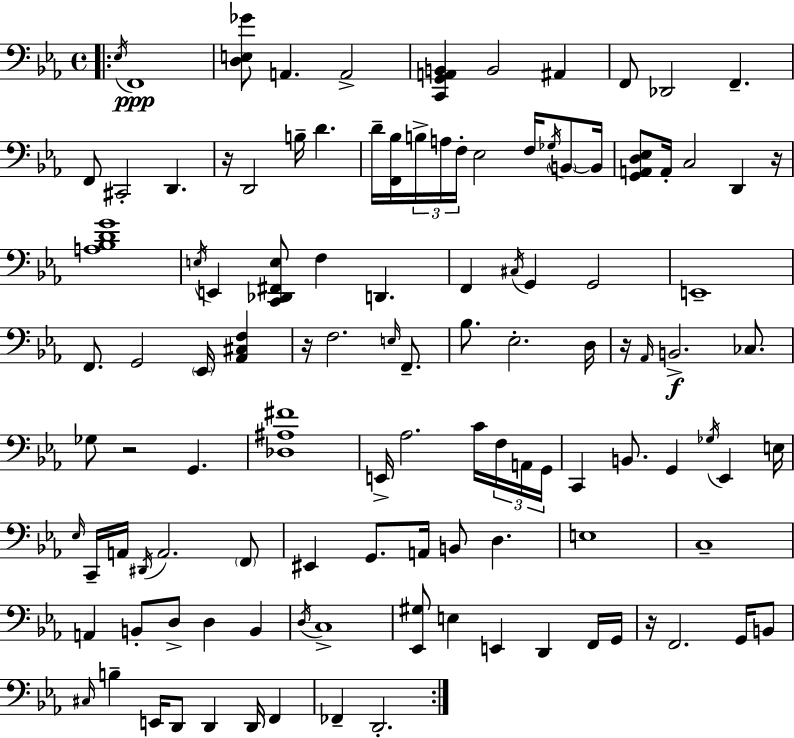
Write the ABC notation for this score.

X:1
T:
M:C
L:1/8
K:Cm clef=bass
|: {/E,/2} !ppp!F,,8 | [D,=E,_G] =A,,3 !accent!=A,,4 | [C,,G,,=A,,=B,,]2 =B,,4 ^A,,2 | F,, _D,,4 !tenuto!F,,3 |
F,, .^C,,4 D,,3 | z/2 D,,4 !tenuto!=B,/2 D3 | !tenuto!D/2 [F,,B,]/2 (3!accent!=B,/2 =A,/2 .F,/2 E,4 F,/2 {/_G,/2} =B,,- =B,,/2 | [G,,=A,,D,E,] .=A,,/2 C,4 D,,2 z/2 |
[=A,B,DG]8 | {/=E,/2} =E,,2 [C,,_D,,^F,,=E,] =F,2 =D,,3 | F,,2 {/^C,/2} G,,2 G,,4 | !tenuto!=E,,8 |
F,,3/2 G,,4 E,,/2 [A,,^C,F,]2 | z/2 F,6 {=E,/2} !tenuto!F,,3/2 | B,3/2 .E,6 D,/2 | z/2 {A,,/2} !f!!accent!=B,,6 _C,3/2 |
_G, z4 =G,,3 | [_D,^A,^F]8 | !accent!=E,,/2 A,6 C/2 (3F,/2 =A,,/2 G,,/2 | C,,2 =B,,3/2 G,,2 {/_G,/2} E,,2 =E,/2 |
{E,/2} !tenuto!C,,/2 =A,,/2 {/^D,,/2} =A,,6 F,, | ^E,,2 G,,3/2 =A,,/2 =B,, D,3 | =E,8 | !tenuto!C,8 |
=A,,2 .=B,, !accent!D, D,2 =B,,2 | {/D,/2} !accent!C,8 | [E,,^G,] =E,2 =E,,2 D,,2 F,,/2 =G,,/2 | z/2 F,,6 G,,/2 =B,, |
{^C,/2} !tenuto!=B,2 =E,,/2 D,, D,,2 D,,/2 F,,2 | !tenuto!_F,,2 .D,,6 :|